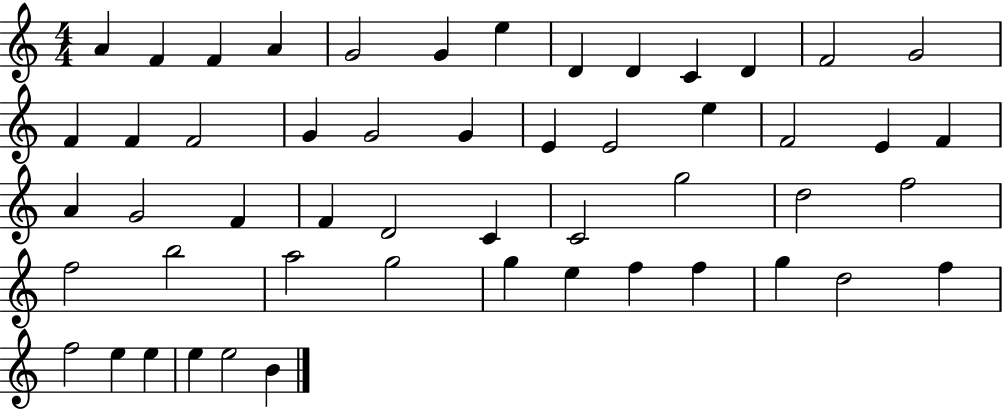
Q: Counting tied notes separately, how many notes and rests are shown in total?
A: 52